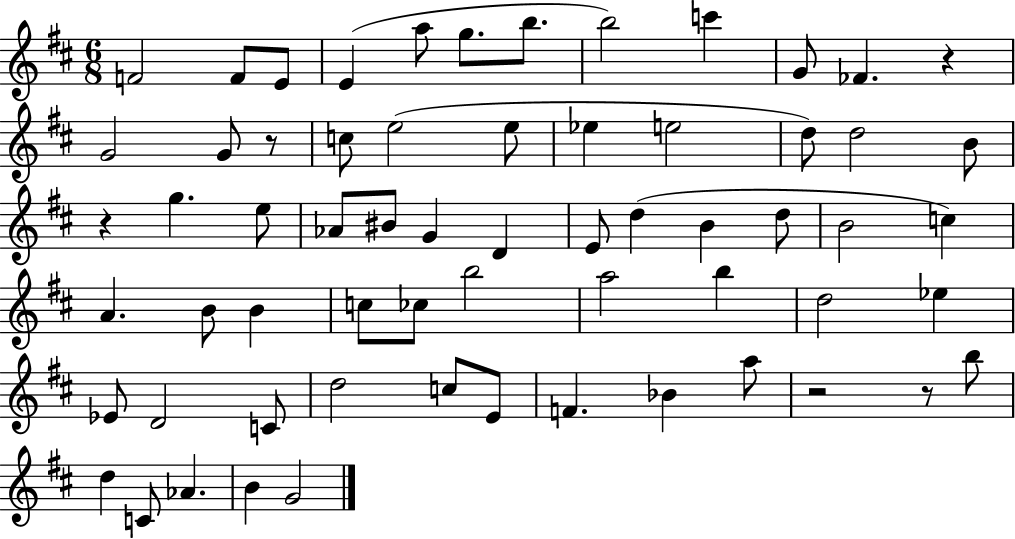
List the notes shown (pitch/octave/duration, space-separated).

F4/h F4/e E4/e E4/q A5/e G5/e. B5/e. B5/h C6/q G4/e Fb4/q. R/q G4/h G4/e R/e C5/e E5/h E5/e Eb5/q E5/h D5/e D5/h B4/e R/q G5/q. E5/e Ab4/e B#4/e G4/q D4/q E4/e D5/q B4/q D5/e B4/h C5/q A4/q. B4/e B4/q C5/e Cb5/e B5/h A5/h B5/q D5/h Eb5/q Eb4/e D4/h C4/e D5/h C5/e E4/e F4/q. Bb4/q A5/e R/h R/e B5/e D5/q C4/e Ab4/q. B4/q G4/h